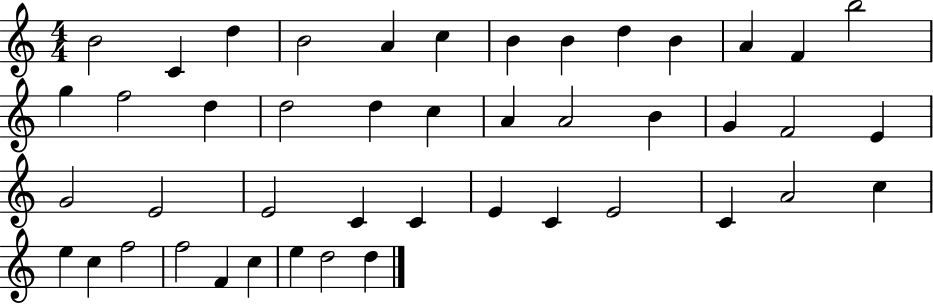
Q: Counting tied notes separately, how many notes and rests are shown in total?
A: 45